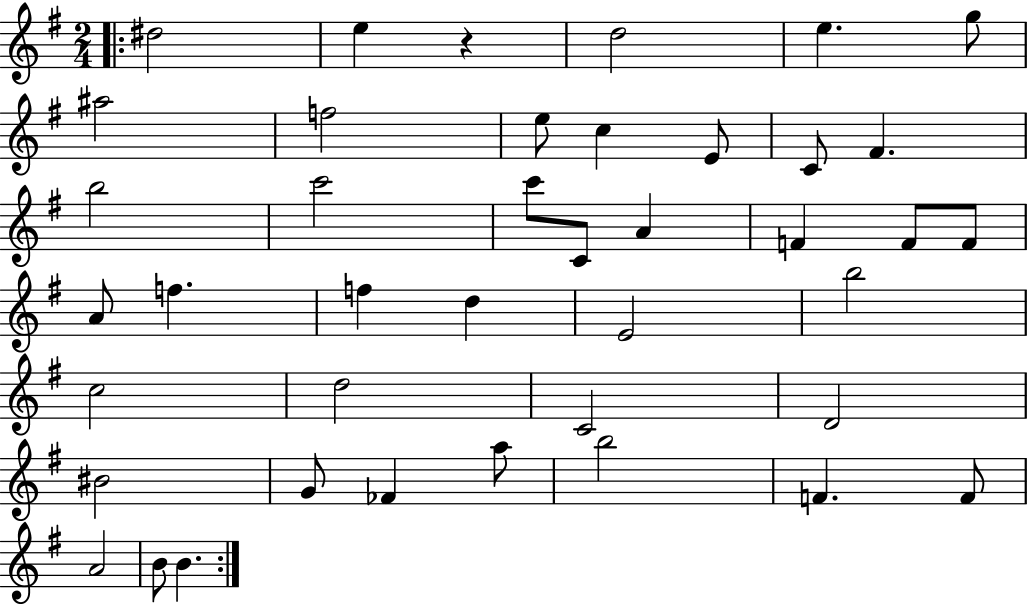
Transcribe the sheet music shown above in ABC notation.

X:1
T:
M:2/4
L:1/8
K:G
|: ^d4 | e2 z2 | d4 | e3 g |
^a4 | =f4 | e c2 E | C F3 |
b4 | c'4 | c' C A2 | =F2 =F =F |
A =f3 | =f2 d2 | E4 | b4 |
c4 | d4 | C4 | D4 |
^B4 | G _F2 a | b4 | =F3 =F |
A4 | B B3 :|